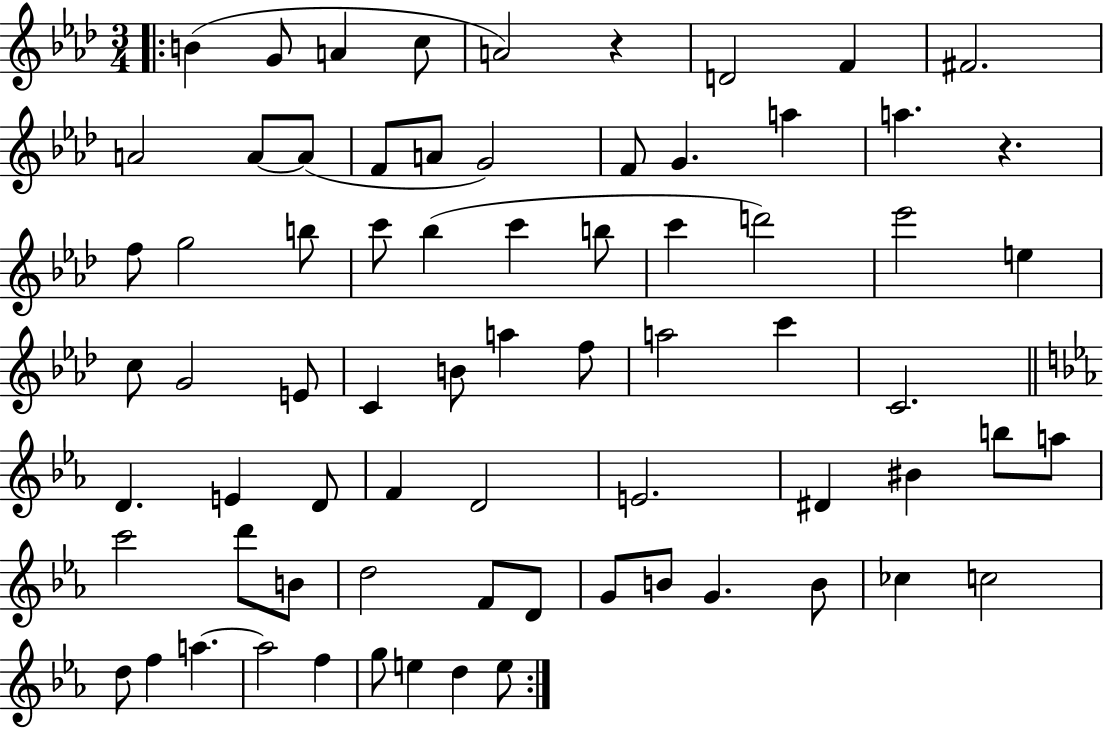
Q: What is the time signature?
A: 3/4